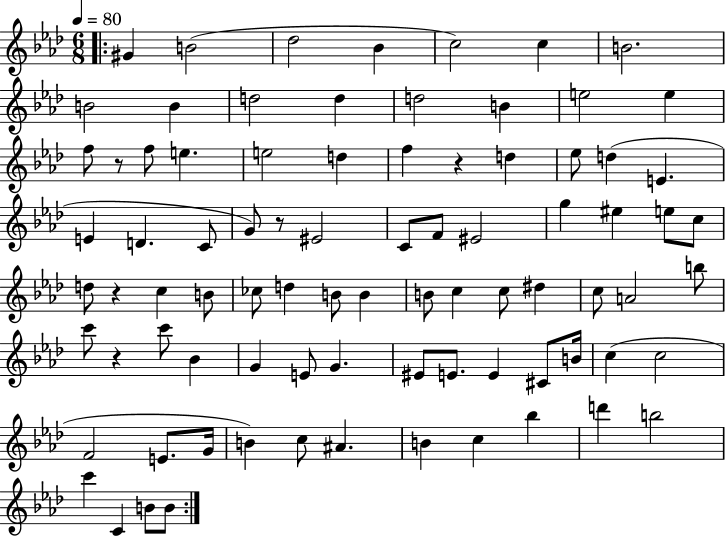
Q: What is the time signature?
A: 6/8